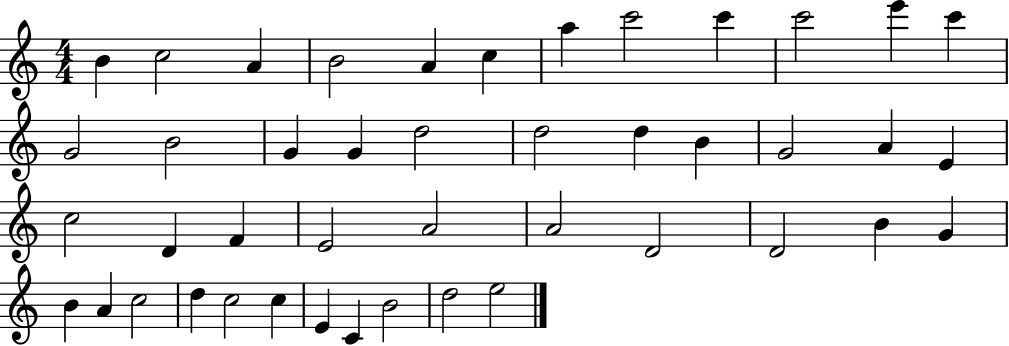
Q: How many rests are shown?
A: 0